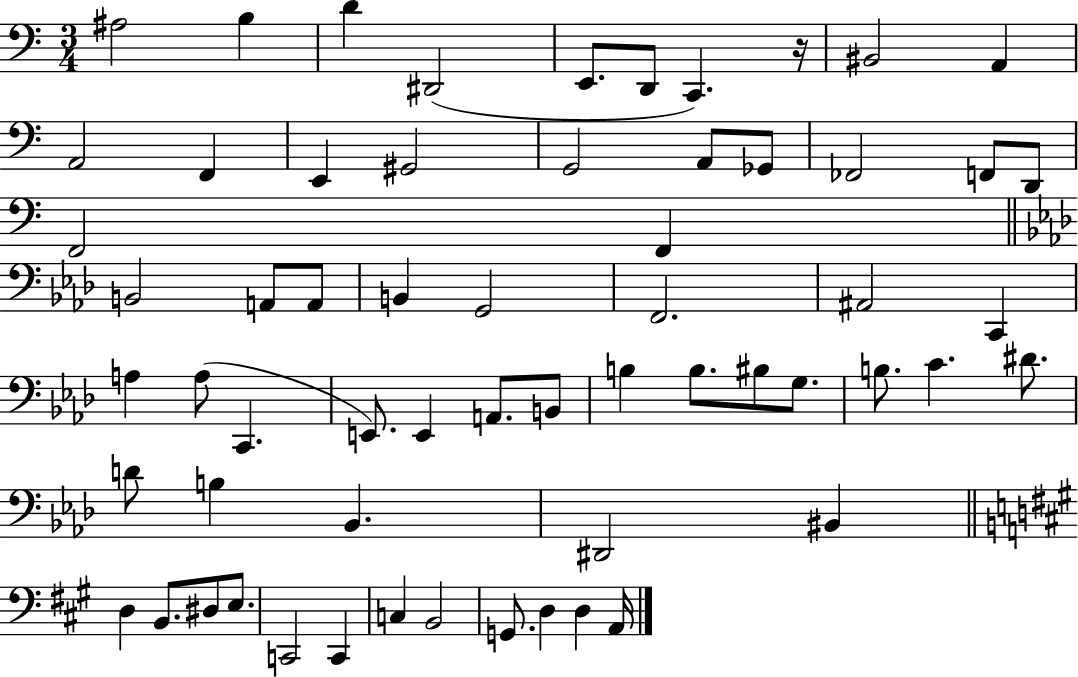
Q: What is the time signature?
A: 3/4